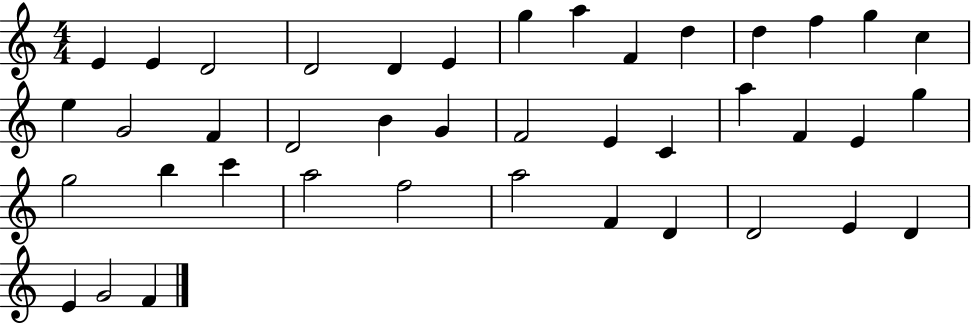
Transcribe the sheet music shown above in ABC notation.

X:1
T:
M:4/4
L:1/8
K:C
E2 E2 D4 | D4 D2 E2 | g2 a2 F2 d2 | d2 f2 g2 c2 |
e2 G4 F2 | D4 B2 G2 | F4 E2 C2 | a2 F2 E2 g2 |
g4 b2 c'2 | a4 f4 | a4 F2 D2 | D4 E2 D2 |
E2 G4 F2 |]